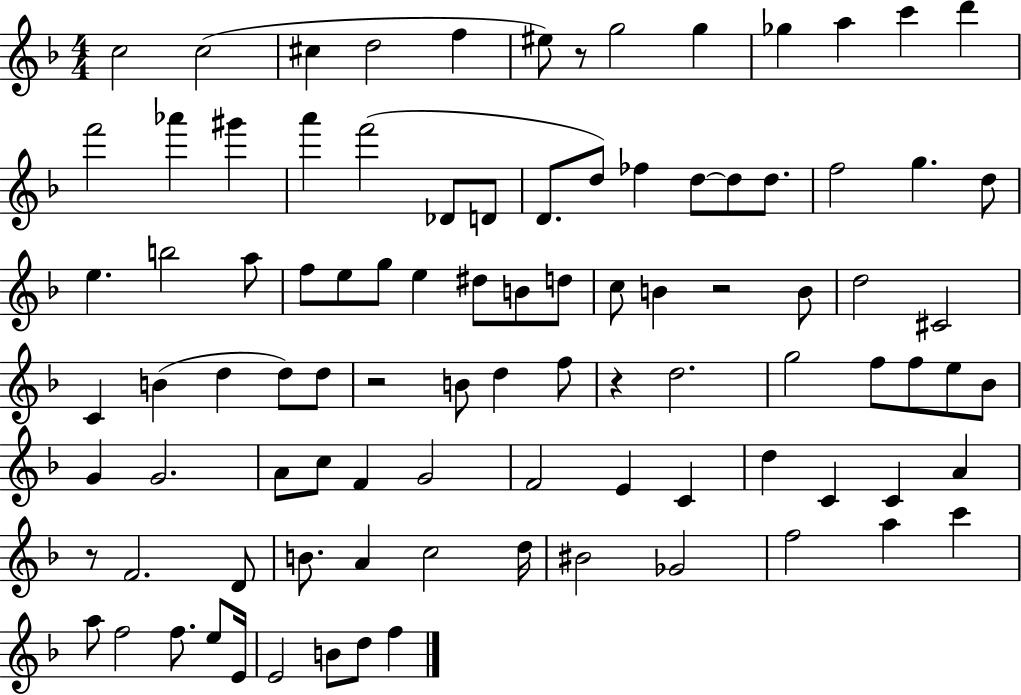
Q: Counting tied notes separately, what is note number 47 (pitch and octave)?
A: D5